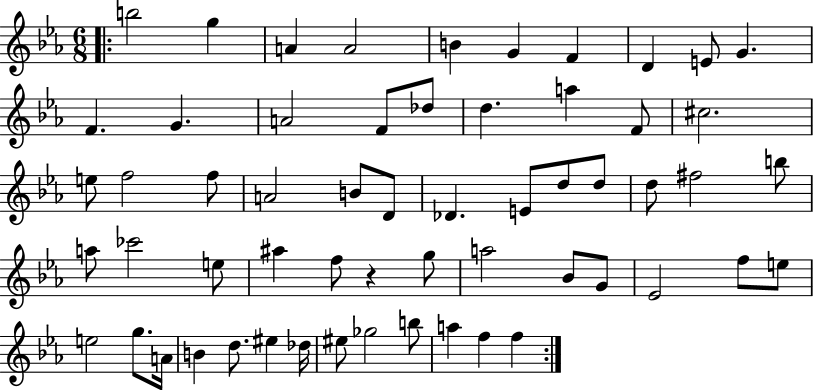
X:1
T:
M:6/8
L:1/8
K:Eb
|: =b4 g2 | =A2 =A4 | =B2 G2 F2 | D2 =E G3 |
F3 G3 | =A4 F _d | d3 =a2 F | ^c6 |
=e f4 f | =A4 =B D | _D3 =E =d =d | d ^f4 =b |
=a _c'4 =e | ^a2 f z2 g | =a4 B G | E4 f =e |
=e4 g3/2 =A/2 | =B2 d3/2 ^e2 _d/2 | ^e _g4 =b | =a2 f2 f2 :|